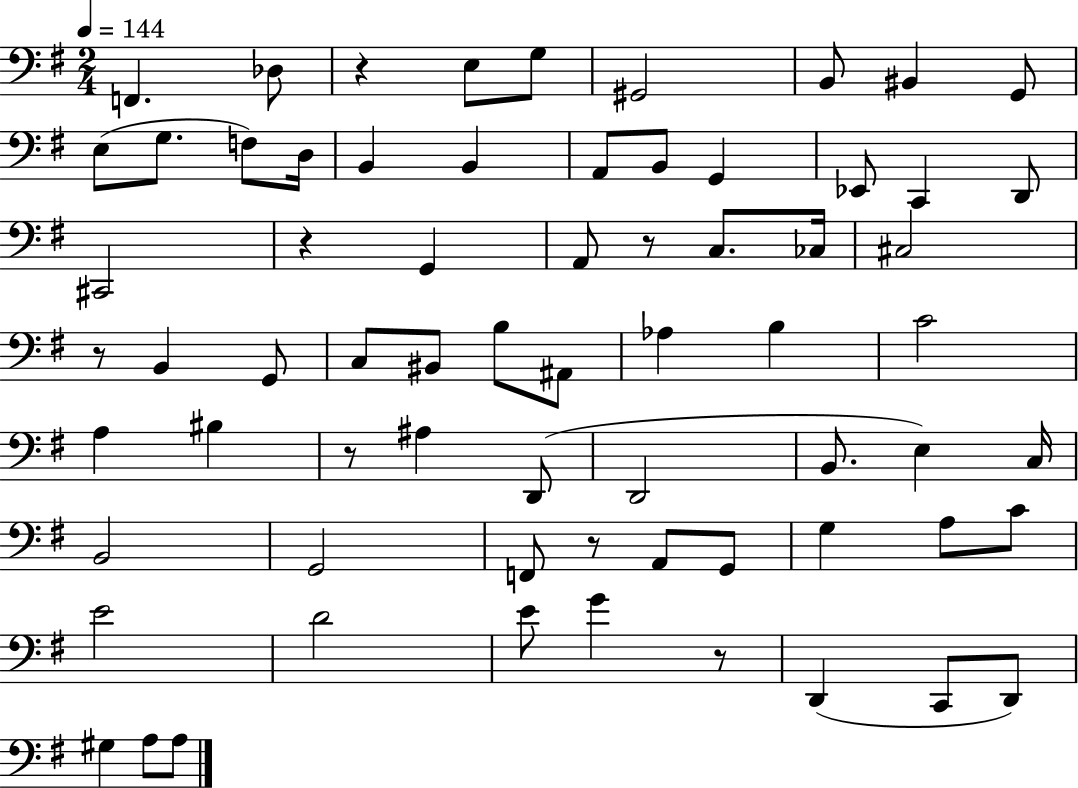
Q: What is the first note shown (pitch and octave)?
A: F2